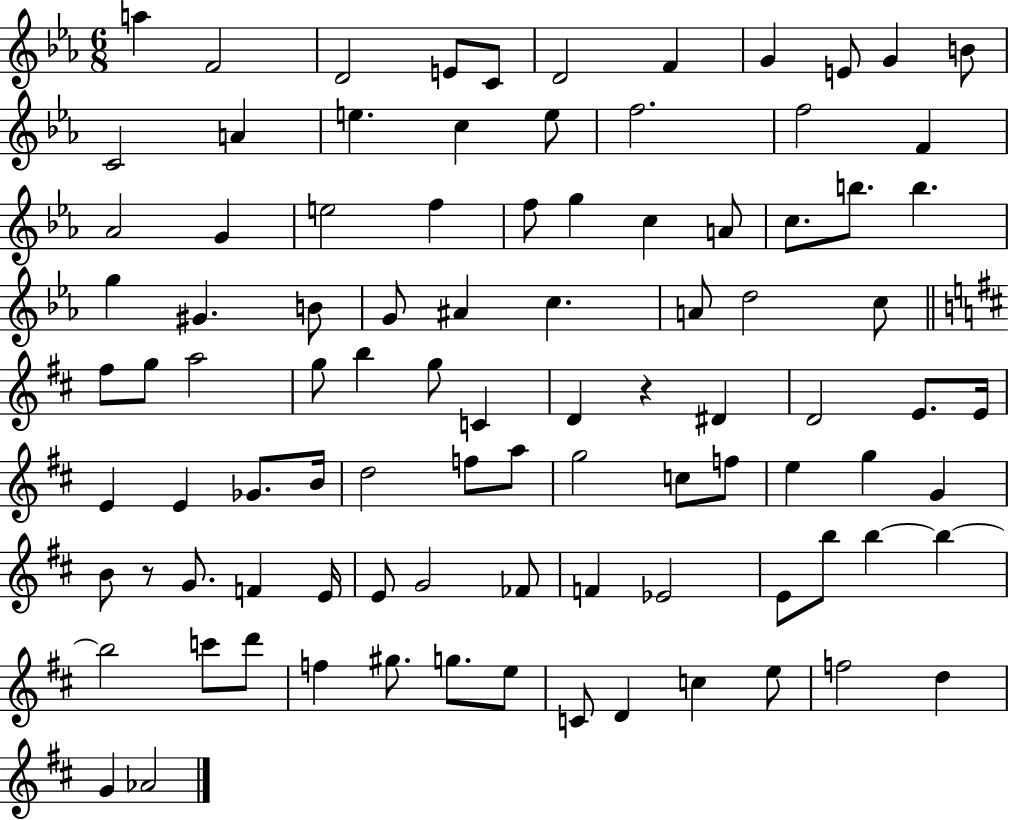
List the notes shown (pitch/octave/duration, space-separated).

A5/q F4/h D4/h E4/e C4/e D4/h F4/q G4/q E4/e G4/q B4/e C4/h A4/q E5/q. C5/q E5/e F5/h. F5/h F4/q Ab4/h G4/q E5/h F5/q F5/e G5/q C5/q A4/e C5/e. B5/e. B5/q. G5/q G#4/q. B4/e G4/e A#4/q C5/q. A4/e D5/h C5/e F#5/e G5/e A5/h G5/e B5/q G5/e C4/q D4/q R/q D#4/q D4/h E4/e. E4/s E4/q E4/q Gb4/e. B4/s D5/h F5/e A5/e G5/h C5/e F5/e E5/q G5/q G4/q B4/e R/e G4/e. F4/q E4/s E4/e G4/h Fb4/e F4/q Eb4/h E4/e B5/e B5/q B5/q B5/h C6/e D6/e F5/q G#5/e. G5/e. E5/e C4/e D4/q C5/q E5/e F5/h D5/q G4/q Ab4/h